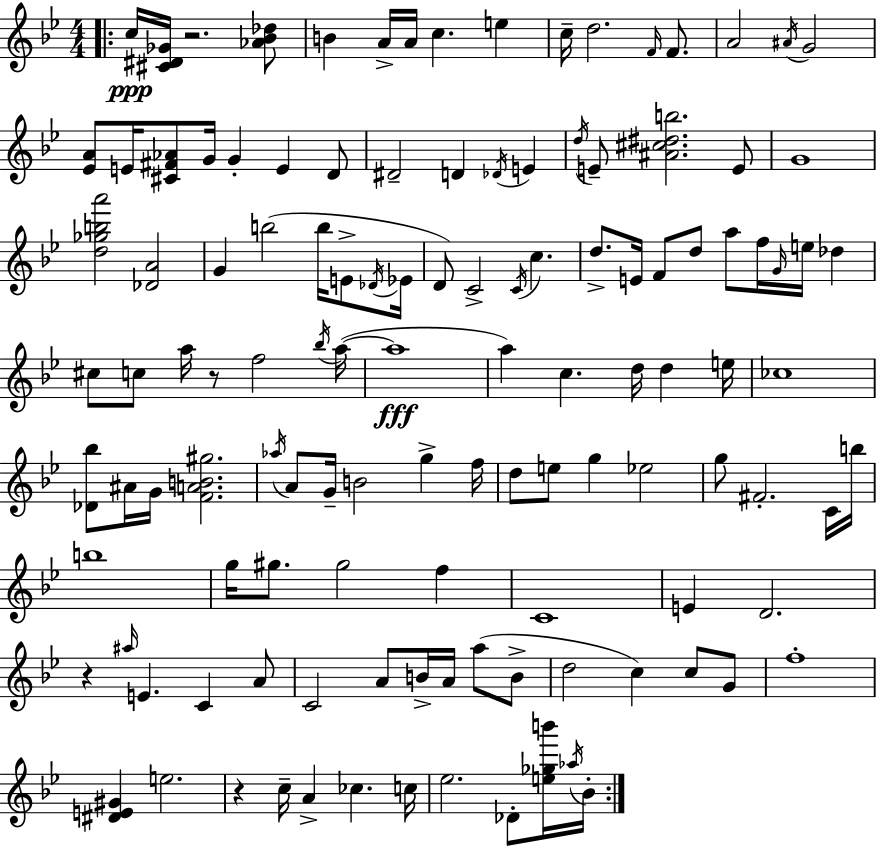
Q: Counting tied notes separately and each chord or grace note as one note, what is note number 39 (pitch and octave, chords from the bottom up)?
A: Eb4